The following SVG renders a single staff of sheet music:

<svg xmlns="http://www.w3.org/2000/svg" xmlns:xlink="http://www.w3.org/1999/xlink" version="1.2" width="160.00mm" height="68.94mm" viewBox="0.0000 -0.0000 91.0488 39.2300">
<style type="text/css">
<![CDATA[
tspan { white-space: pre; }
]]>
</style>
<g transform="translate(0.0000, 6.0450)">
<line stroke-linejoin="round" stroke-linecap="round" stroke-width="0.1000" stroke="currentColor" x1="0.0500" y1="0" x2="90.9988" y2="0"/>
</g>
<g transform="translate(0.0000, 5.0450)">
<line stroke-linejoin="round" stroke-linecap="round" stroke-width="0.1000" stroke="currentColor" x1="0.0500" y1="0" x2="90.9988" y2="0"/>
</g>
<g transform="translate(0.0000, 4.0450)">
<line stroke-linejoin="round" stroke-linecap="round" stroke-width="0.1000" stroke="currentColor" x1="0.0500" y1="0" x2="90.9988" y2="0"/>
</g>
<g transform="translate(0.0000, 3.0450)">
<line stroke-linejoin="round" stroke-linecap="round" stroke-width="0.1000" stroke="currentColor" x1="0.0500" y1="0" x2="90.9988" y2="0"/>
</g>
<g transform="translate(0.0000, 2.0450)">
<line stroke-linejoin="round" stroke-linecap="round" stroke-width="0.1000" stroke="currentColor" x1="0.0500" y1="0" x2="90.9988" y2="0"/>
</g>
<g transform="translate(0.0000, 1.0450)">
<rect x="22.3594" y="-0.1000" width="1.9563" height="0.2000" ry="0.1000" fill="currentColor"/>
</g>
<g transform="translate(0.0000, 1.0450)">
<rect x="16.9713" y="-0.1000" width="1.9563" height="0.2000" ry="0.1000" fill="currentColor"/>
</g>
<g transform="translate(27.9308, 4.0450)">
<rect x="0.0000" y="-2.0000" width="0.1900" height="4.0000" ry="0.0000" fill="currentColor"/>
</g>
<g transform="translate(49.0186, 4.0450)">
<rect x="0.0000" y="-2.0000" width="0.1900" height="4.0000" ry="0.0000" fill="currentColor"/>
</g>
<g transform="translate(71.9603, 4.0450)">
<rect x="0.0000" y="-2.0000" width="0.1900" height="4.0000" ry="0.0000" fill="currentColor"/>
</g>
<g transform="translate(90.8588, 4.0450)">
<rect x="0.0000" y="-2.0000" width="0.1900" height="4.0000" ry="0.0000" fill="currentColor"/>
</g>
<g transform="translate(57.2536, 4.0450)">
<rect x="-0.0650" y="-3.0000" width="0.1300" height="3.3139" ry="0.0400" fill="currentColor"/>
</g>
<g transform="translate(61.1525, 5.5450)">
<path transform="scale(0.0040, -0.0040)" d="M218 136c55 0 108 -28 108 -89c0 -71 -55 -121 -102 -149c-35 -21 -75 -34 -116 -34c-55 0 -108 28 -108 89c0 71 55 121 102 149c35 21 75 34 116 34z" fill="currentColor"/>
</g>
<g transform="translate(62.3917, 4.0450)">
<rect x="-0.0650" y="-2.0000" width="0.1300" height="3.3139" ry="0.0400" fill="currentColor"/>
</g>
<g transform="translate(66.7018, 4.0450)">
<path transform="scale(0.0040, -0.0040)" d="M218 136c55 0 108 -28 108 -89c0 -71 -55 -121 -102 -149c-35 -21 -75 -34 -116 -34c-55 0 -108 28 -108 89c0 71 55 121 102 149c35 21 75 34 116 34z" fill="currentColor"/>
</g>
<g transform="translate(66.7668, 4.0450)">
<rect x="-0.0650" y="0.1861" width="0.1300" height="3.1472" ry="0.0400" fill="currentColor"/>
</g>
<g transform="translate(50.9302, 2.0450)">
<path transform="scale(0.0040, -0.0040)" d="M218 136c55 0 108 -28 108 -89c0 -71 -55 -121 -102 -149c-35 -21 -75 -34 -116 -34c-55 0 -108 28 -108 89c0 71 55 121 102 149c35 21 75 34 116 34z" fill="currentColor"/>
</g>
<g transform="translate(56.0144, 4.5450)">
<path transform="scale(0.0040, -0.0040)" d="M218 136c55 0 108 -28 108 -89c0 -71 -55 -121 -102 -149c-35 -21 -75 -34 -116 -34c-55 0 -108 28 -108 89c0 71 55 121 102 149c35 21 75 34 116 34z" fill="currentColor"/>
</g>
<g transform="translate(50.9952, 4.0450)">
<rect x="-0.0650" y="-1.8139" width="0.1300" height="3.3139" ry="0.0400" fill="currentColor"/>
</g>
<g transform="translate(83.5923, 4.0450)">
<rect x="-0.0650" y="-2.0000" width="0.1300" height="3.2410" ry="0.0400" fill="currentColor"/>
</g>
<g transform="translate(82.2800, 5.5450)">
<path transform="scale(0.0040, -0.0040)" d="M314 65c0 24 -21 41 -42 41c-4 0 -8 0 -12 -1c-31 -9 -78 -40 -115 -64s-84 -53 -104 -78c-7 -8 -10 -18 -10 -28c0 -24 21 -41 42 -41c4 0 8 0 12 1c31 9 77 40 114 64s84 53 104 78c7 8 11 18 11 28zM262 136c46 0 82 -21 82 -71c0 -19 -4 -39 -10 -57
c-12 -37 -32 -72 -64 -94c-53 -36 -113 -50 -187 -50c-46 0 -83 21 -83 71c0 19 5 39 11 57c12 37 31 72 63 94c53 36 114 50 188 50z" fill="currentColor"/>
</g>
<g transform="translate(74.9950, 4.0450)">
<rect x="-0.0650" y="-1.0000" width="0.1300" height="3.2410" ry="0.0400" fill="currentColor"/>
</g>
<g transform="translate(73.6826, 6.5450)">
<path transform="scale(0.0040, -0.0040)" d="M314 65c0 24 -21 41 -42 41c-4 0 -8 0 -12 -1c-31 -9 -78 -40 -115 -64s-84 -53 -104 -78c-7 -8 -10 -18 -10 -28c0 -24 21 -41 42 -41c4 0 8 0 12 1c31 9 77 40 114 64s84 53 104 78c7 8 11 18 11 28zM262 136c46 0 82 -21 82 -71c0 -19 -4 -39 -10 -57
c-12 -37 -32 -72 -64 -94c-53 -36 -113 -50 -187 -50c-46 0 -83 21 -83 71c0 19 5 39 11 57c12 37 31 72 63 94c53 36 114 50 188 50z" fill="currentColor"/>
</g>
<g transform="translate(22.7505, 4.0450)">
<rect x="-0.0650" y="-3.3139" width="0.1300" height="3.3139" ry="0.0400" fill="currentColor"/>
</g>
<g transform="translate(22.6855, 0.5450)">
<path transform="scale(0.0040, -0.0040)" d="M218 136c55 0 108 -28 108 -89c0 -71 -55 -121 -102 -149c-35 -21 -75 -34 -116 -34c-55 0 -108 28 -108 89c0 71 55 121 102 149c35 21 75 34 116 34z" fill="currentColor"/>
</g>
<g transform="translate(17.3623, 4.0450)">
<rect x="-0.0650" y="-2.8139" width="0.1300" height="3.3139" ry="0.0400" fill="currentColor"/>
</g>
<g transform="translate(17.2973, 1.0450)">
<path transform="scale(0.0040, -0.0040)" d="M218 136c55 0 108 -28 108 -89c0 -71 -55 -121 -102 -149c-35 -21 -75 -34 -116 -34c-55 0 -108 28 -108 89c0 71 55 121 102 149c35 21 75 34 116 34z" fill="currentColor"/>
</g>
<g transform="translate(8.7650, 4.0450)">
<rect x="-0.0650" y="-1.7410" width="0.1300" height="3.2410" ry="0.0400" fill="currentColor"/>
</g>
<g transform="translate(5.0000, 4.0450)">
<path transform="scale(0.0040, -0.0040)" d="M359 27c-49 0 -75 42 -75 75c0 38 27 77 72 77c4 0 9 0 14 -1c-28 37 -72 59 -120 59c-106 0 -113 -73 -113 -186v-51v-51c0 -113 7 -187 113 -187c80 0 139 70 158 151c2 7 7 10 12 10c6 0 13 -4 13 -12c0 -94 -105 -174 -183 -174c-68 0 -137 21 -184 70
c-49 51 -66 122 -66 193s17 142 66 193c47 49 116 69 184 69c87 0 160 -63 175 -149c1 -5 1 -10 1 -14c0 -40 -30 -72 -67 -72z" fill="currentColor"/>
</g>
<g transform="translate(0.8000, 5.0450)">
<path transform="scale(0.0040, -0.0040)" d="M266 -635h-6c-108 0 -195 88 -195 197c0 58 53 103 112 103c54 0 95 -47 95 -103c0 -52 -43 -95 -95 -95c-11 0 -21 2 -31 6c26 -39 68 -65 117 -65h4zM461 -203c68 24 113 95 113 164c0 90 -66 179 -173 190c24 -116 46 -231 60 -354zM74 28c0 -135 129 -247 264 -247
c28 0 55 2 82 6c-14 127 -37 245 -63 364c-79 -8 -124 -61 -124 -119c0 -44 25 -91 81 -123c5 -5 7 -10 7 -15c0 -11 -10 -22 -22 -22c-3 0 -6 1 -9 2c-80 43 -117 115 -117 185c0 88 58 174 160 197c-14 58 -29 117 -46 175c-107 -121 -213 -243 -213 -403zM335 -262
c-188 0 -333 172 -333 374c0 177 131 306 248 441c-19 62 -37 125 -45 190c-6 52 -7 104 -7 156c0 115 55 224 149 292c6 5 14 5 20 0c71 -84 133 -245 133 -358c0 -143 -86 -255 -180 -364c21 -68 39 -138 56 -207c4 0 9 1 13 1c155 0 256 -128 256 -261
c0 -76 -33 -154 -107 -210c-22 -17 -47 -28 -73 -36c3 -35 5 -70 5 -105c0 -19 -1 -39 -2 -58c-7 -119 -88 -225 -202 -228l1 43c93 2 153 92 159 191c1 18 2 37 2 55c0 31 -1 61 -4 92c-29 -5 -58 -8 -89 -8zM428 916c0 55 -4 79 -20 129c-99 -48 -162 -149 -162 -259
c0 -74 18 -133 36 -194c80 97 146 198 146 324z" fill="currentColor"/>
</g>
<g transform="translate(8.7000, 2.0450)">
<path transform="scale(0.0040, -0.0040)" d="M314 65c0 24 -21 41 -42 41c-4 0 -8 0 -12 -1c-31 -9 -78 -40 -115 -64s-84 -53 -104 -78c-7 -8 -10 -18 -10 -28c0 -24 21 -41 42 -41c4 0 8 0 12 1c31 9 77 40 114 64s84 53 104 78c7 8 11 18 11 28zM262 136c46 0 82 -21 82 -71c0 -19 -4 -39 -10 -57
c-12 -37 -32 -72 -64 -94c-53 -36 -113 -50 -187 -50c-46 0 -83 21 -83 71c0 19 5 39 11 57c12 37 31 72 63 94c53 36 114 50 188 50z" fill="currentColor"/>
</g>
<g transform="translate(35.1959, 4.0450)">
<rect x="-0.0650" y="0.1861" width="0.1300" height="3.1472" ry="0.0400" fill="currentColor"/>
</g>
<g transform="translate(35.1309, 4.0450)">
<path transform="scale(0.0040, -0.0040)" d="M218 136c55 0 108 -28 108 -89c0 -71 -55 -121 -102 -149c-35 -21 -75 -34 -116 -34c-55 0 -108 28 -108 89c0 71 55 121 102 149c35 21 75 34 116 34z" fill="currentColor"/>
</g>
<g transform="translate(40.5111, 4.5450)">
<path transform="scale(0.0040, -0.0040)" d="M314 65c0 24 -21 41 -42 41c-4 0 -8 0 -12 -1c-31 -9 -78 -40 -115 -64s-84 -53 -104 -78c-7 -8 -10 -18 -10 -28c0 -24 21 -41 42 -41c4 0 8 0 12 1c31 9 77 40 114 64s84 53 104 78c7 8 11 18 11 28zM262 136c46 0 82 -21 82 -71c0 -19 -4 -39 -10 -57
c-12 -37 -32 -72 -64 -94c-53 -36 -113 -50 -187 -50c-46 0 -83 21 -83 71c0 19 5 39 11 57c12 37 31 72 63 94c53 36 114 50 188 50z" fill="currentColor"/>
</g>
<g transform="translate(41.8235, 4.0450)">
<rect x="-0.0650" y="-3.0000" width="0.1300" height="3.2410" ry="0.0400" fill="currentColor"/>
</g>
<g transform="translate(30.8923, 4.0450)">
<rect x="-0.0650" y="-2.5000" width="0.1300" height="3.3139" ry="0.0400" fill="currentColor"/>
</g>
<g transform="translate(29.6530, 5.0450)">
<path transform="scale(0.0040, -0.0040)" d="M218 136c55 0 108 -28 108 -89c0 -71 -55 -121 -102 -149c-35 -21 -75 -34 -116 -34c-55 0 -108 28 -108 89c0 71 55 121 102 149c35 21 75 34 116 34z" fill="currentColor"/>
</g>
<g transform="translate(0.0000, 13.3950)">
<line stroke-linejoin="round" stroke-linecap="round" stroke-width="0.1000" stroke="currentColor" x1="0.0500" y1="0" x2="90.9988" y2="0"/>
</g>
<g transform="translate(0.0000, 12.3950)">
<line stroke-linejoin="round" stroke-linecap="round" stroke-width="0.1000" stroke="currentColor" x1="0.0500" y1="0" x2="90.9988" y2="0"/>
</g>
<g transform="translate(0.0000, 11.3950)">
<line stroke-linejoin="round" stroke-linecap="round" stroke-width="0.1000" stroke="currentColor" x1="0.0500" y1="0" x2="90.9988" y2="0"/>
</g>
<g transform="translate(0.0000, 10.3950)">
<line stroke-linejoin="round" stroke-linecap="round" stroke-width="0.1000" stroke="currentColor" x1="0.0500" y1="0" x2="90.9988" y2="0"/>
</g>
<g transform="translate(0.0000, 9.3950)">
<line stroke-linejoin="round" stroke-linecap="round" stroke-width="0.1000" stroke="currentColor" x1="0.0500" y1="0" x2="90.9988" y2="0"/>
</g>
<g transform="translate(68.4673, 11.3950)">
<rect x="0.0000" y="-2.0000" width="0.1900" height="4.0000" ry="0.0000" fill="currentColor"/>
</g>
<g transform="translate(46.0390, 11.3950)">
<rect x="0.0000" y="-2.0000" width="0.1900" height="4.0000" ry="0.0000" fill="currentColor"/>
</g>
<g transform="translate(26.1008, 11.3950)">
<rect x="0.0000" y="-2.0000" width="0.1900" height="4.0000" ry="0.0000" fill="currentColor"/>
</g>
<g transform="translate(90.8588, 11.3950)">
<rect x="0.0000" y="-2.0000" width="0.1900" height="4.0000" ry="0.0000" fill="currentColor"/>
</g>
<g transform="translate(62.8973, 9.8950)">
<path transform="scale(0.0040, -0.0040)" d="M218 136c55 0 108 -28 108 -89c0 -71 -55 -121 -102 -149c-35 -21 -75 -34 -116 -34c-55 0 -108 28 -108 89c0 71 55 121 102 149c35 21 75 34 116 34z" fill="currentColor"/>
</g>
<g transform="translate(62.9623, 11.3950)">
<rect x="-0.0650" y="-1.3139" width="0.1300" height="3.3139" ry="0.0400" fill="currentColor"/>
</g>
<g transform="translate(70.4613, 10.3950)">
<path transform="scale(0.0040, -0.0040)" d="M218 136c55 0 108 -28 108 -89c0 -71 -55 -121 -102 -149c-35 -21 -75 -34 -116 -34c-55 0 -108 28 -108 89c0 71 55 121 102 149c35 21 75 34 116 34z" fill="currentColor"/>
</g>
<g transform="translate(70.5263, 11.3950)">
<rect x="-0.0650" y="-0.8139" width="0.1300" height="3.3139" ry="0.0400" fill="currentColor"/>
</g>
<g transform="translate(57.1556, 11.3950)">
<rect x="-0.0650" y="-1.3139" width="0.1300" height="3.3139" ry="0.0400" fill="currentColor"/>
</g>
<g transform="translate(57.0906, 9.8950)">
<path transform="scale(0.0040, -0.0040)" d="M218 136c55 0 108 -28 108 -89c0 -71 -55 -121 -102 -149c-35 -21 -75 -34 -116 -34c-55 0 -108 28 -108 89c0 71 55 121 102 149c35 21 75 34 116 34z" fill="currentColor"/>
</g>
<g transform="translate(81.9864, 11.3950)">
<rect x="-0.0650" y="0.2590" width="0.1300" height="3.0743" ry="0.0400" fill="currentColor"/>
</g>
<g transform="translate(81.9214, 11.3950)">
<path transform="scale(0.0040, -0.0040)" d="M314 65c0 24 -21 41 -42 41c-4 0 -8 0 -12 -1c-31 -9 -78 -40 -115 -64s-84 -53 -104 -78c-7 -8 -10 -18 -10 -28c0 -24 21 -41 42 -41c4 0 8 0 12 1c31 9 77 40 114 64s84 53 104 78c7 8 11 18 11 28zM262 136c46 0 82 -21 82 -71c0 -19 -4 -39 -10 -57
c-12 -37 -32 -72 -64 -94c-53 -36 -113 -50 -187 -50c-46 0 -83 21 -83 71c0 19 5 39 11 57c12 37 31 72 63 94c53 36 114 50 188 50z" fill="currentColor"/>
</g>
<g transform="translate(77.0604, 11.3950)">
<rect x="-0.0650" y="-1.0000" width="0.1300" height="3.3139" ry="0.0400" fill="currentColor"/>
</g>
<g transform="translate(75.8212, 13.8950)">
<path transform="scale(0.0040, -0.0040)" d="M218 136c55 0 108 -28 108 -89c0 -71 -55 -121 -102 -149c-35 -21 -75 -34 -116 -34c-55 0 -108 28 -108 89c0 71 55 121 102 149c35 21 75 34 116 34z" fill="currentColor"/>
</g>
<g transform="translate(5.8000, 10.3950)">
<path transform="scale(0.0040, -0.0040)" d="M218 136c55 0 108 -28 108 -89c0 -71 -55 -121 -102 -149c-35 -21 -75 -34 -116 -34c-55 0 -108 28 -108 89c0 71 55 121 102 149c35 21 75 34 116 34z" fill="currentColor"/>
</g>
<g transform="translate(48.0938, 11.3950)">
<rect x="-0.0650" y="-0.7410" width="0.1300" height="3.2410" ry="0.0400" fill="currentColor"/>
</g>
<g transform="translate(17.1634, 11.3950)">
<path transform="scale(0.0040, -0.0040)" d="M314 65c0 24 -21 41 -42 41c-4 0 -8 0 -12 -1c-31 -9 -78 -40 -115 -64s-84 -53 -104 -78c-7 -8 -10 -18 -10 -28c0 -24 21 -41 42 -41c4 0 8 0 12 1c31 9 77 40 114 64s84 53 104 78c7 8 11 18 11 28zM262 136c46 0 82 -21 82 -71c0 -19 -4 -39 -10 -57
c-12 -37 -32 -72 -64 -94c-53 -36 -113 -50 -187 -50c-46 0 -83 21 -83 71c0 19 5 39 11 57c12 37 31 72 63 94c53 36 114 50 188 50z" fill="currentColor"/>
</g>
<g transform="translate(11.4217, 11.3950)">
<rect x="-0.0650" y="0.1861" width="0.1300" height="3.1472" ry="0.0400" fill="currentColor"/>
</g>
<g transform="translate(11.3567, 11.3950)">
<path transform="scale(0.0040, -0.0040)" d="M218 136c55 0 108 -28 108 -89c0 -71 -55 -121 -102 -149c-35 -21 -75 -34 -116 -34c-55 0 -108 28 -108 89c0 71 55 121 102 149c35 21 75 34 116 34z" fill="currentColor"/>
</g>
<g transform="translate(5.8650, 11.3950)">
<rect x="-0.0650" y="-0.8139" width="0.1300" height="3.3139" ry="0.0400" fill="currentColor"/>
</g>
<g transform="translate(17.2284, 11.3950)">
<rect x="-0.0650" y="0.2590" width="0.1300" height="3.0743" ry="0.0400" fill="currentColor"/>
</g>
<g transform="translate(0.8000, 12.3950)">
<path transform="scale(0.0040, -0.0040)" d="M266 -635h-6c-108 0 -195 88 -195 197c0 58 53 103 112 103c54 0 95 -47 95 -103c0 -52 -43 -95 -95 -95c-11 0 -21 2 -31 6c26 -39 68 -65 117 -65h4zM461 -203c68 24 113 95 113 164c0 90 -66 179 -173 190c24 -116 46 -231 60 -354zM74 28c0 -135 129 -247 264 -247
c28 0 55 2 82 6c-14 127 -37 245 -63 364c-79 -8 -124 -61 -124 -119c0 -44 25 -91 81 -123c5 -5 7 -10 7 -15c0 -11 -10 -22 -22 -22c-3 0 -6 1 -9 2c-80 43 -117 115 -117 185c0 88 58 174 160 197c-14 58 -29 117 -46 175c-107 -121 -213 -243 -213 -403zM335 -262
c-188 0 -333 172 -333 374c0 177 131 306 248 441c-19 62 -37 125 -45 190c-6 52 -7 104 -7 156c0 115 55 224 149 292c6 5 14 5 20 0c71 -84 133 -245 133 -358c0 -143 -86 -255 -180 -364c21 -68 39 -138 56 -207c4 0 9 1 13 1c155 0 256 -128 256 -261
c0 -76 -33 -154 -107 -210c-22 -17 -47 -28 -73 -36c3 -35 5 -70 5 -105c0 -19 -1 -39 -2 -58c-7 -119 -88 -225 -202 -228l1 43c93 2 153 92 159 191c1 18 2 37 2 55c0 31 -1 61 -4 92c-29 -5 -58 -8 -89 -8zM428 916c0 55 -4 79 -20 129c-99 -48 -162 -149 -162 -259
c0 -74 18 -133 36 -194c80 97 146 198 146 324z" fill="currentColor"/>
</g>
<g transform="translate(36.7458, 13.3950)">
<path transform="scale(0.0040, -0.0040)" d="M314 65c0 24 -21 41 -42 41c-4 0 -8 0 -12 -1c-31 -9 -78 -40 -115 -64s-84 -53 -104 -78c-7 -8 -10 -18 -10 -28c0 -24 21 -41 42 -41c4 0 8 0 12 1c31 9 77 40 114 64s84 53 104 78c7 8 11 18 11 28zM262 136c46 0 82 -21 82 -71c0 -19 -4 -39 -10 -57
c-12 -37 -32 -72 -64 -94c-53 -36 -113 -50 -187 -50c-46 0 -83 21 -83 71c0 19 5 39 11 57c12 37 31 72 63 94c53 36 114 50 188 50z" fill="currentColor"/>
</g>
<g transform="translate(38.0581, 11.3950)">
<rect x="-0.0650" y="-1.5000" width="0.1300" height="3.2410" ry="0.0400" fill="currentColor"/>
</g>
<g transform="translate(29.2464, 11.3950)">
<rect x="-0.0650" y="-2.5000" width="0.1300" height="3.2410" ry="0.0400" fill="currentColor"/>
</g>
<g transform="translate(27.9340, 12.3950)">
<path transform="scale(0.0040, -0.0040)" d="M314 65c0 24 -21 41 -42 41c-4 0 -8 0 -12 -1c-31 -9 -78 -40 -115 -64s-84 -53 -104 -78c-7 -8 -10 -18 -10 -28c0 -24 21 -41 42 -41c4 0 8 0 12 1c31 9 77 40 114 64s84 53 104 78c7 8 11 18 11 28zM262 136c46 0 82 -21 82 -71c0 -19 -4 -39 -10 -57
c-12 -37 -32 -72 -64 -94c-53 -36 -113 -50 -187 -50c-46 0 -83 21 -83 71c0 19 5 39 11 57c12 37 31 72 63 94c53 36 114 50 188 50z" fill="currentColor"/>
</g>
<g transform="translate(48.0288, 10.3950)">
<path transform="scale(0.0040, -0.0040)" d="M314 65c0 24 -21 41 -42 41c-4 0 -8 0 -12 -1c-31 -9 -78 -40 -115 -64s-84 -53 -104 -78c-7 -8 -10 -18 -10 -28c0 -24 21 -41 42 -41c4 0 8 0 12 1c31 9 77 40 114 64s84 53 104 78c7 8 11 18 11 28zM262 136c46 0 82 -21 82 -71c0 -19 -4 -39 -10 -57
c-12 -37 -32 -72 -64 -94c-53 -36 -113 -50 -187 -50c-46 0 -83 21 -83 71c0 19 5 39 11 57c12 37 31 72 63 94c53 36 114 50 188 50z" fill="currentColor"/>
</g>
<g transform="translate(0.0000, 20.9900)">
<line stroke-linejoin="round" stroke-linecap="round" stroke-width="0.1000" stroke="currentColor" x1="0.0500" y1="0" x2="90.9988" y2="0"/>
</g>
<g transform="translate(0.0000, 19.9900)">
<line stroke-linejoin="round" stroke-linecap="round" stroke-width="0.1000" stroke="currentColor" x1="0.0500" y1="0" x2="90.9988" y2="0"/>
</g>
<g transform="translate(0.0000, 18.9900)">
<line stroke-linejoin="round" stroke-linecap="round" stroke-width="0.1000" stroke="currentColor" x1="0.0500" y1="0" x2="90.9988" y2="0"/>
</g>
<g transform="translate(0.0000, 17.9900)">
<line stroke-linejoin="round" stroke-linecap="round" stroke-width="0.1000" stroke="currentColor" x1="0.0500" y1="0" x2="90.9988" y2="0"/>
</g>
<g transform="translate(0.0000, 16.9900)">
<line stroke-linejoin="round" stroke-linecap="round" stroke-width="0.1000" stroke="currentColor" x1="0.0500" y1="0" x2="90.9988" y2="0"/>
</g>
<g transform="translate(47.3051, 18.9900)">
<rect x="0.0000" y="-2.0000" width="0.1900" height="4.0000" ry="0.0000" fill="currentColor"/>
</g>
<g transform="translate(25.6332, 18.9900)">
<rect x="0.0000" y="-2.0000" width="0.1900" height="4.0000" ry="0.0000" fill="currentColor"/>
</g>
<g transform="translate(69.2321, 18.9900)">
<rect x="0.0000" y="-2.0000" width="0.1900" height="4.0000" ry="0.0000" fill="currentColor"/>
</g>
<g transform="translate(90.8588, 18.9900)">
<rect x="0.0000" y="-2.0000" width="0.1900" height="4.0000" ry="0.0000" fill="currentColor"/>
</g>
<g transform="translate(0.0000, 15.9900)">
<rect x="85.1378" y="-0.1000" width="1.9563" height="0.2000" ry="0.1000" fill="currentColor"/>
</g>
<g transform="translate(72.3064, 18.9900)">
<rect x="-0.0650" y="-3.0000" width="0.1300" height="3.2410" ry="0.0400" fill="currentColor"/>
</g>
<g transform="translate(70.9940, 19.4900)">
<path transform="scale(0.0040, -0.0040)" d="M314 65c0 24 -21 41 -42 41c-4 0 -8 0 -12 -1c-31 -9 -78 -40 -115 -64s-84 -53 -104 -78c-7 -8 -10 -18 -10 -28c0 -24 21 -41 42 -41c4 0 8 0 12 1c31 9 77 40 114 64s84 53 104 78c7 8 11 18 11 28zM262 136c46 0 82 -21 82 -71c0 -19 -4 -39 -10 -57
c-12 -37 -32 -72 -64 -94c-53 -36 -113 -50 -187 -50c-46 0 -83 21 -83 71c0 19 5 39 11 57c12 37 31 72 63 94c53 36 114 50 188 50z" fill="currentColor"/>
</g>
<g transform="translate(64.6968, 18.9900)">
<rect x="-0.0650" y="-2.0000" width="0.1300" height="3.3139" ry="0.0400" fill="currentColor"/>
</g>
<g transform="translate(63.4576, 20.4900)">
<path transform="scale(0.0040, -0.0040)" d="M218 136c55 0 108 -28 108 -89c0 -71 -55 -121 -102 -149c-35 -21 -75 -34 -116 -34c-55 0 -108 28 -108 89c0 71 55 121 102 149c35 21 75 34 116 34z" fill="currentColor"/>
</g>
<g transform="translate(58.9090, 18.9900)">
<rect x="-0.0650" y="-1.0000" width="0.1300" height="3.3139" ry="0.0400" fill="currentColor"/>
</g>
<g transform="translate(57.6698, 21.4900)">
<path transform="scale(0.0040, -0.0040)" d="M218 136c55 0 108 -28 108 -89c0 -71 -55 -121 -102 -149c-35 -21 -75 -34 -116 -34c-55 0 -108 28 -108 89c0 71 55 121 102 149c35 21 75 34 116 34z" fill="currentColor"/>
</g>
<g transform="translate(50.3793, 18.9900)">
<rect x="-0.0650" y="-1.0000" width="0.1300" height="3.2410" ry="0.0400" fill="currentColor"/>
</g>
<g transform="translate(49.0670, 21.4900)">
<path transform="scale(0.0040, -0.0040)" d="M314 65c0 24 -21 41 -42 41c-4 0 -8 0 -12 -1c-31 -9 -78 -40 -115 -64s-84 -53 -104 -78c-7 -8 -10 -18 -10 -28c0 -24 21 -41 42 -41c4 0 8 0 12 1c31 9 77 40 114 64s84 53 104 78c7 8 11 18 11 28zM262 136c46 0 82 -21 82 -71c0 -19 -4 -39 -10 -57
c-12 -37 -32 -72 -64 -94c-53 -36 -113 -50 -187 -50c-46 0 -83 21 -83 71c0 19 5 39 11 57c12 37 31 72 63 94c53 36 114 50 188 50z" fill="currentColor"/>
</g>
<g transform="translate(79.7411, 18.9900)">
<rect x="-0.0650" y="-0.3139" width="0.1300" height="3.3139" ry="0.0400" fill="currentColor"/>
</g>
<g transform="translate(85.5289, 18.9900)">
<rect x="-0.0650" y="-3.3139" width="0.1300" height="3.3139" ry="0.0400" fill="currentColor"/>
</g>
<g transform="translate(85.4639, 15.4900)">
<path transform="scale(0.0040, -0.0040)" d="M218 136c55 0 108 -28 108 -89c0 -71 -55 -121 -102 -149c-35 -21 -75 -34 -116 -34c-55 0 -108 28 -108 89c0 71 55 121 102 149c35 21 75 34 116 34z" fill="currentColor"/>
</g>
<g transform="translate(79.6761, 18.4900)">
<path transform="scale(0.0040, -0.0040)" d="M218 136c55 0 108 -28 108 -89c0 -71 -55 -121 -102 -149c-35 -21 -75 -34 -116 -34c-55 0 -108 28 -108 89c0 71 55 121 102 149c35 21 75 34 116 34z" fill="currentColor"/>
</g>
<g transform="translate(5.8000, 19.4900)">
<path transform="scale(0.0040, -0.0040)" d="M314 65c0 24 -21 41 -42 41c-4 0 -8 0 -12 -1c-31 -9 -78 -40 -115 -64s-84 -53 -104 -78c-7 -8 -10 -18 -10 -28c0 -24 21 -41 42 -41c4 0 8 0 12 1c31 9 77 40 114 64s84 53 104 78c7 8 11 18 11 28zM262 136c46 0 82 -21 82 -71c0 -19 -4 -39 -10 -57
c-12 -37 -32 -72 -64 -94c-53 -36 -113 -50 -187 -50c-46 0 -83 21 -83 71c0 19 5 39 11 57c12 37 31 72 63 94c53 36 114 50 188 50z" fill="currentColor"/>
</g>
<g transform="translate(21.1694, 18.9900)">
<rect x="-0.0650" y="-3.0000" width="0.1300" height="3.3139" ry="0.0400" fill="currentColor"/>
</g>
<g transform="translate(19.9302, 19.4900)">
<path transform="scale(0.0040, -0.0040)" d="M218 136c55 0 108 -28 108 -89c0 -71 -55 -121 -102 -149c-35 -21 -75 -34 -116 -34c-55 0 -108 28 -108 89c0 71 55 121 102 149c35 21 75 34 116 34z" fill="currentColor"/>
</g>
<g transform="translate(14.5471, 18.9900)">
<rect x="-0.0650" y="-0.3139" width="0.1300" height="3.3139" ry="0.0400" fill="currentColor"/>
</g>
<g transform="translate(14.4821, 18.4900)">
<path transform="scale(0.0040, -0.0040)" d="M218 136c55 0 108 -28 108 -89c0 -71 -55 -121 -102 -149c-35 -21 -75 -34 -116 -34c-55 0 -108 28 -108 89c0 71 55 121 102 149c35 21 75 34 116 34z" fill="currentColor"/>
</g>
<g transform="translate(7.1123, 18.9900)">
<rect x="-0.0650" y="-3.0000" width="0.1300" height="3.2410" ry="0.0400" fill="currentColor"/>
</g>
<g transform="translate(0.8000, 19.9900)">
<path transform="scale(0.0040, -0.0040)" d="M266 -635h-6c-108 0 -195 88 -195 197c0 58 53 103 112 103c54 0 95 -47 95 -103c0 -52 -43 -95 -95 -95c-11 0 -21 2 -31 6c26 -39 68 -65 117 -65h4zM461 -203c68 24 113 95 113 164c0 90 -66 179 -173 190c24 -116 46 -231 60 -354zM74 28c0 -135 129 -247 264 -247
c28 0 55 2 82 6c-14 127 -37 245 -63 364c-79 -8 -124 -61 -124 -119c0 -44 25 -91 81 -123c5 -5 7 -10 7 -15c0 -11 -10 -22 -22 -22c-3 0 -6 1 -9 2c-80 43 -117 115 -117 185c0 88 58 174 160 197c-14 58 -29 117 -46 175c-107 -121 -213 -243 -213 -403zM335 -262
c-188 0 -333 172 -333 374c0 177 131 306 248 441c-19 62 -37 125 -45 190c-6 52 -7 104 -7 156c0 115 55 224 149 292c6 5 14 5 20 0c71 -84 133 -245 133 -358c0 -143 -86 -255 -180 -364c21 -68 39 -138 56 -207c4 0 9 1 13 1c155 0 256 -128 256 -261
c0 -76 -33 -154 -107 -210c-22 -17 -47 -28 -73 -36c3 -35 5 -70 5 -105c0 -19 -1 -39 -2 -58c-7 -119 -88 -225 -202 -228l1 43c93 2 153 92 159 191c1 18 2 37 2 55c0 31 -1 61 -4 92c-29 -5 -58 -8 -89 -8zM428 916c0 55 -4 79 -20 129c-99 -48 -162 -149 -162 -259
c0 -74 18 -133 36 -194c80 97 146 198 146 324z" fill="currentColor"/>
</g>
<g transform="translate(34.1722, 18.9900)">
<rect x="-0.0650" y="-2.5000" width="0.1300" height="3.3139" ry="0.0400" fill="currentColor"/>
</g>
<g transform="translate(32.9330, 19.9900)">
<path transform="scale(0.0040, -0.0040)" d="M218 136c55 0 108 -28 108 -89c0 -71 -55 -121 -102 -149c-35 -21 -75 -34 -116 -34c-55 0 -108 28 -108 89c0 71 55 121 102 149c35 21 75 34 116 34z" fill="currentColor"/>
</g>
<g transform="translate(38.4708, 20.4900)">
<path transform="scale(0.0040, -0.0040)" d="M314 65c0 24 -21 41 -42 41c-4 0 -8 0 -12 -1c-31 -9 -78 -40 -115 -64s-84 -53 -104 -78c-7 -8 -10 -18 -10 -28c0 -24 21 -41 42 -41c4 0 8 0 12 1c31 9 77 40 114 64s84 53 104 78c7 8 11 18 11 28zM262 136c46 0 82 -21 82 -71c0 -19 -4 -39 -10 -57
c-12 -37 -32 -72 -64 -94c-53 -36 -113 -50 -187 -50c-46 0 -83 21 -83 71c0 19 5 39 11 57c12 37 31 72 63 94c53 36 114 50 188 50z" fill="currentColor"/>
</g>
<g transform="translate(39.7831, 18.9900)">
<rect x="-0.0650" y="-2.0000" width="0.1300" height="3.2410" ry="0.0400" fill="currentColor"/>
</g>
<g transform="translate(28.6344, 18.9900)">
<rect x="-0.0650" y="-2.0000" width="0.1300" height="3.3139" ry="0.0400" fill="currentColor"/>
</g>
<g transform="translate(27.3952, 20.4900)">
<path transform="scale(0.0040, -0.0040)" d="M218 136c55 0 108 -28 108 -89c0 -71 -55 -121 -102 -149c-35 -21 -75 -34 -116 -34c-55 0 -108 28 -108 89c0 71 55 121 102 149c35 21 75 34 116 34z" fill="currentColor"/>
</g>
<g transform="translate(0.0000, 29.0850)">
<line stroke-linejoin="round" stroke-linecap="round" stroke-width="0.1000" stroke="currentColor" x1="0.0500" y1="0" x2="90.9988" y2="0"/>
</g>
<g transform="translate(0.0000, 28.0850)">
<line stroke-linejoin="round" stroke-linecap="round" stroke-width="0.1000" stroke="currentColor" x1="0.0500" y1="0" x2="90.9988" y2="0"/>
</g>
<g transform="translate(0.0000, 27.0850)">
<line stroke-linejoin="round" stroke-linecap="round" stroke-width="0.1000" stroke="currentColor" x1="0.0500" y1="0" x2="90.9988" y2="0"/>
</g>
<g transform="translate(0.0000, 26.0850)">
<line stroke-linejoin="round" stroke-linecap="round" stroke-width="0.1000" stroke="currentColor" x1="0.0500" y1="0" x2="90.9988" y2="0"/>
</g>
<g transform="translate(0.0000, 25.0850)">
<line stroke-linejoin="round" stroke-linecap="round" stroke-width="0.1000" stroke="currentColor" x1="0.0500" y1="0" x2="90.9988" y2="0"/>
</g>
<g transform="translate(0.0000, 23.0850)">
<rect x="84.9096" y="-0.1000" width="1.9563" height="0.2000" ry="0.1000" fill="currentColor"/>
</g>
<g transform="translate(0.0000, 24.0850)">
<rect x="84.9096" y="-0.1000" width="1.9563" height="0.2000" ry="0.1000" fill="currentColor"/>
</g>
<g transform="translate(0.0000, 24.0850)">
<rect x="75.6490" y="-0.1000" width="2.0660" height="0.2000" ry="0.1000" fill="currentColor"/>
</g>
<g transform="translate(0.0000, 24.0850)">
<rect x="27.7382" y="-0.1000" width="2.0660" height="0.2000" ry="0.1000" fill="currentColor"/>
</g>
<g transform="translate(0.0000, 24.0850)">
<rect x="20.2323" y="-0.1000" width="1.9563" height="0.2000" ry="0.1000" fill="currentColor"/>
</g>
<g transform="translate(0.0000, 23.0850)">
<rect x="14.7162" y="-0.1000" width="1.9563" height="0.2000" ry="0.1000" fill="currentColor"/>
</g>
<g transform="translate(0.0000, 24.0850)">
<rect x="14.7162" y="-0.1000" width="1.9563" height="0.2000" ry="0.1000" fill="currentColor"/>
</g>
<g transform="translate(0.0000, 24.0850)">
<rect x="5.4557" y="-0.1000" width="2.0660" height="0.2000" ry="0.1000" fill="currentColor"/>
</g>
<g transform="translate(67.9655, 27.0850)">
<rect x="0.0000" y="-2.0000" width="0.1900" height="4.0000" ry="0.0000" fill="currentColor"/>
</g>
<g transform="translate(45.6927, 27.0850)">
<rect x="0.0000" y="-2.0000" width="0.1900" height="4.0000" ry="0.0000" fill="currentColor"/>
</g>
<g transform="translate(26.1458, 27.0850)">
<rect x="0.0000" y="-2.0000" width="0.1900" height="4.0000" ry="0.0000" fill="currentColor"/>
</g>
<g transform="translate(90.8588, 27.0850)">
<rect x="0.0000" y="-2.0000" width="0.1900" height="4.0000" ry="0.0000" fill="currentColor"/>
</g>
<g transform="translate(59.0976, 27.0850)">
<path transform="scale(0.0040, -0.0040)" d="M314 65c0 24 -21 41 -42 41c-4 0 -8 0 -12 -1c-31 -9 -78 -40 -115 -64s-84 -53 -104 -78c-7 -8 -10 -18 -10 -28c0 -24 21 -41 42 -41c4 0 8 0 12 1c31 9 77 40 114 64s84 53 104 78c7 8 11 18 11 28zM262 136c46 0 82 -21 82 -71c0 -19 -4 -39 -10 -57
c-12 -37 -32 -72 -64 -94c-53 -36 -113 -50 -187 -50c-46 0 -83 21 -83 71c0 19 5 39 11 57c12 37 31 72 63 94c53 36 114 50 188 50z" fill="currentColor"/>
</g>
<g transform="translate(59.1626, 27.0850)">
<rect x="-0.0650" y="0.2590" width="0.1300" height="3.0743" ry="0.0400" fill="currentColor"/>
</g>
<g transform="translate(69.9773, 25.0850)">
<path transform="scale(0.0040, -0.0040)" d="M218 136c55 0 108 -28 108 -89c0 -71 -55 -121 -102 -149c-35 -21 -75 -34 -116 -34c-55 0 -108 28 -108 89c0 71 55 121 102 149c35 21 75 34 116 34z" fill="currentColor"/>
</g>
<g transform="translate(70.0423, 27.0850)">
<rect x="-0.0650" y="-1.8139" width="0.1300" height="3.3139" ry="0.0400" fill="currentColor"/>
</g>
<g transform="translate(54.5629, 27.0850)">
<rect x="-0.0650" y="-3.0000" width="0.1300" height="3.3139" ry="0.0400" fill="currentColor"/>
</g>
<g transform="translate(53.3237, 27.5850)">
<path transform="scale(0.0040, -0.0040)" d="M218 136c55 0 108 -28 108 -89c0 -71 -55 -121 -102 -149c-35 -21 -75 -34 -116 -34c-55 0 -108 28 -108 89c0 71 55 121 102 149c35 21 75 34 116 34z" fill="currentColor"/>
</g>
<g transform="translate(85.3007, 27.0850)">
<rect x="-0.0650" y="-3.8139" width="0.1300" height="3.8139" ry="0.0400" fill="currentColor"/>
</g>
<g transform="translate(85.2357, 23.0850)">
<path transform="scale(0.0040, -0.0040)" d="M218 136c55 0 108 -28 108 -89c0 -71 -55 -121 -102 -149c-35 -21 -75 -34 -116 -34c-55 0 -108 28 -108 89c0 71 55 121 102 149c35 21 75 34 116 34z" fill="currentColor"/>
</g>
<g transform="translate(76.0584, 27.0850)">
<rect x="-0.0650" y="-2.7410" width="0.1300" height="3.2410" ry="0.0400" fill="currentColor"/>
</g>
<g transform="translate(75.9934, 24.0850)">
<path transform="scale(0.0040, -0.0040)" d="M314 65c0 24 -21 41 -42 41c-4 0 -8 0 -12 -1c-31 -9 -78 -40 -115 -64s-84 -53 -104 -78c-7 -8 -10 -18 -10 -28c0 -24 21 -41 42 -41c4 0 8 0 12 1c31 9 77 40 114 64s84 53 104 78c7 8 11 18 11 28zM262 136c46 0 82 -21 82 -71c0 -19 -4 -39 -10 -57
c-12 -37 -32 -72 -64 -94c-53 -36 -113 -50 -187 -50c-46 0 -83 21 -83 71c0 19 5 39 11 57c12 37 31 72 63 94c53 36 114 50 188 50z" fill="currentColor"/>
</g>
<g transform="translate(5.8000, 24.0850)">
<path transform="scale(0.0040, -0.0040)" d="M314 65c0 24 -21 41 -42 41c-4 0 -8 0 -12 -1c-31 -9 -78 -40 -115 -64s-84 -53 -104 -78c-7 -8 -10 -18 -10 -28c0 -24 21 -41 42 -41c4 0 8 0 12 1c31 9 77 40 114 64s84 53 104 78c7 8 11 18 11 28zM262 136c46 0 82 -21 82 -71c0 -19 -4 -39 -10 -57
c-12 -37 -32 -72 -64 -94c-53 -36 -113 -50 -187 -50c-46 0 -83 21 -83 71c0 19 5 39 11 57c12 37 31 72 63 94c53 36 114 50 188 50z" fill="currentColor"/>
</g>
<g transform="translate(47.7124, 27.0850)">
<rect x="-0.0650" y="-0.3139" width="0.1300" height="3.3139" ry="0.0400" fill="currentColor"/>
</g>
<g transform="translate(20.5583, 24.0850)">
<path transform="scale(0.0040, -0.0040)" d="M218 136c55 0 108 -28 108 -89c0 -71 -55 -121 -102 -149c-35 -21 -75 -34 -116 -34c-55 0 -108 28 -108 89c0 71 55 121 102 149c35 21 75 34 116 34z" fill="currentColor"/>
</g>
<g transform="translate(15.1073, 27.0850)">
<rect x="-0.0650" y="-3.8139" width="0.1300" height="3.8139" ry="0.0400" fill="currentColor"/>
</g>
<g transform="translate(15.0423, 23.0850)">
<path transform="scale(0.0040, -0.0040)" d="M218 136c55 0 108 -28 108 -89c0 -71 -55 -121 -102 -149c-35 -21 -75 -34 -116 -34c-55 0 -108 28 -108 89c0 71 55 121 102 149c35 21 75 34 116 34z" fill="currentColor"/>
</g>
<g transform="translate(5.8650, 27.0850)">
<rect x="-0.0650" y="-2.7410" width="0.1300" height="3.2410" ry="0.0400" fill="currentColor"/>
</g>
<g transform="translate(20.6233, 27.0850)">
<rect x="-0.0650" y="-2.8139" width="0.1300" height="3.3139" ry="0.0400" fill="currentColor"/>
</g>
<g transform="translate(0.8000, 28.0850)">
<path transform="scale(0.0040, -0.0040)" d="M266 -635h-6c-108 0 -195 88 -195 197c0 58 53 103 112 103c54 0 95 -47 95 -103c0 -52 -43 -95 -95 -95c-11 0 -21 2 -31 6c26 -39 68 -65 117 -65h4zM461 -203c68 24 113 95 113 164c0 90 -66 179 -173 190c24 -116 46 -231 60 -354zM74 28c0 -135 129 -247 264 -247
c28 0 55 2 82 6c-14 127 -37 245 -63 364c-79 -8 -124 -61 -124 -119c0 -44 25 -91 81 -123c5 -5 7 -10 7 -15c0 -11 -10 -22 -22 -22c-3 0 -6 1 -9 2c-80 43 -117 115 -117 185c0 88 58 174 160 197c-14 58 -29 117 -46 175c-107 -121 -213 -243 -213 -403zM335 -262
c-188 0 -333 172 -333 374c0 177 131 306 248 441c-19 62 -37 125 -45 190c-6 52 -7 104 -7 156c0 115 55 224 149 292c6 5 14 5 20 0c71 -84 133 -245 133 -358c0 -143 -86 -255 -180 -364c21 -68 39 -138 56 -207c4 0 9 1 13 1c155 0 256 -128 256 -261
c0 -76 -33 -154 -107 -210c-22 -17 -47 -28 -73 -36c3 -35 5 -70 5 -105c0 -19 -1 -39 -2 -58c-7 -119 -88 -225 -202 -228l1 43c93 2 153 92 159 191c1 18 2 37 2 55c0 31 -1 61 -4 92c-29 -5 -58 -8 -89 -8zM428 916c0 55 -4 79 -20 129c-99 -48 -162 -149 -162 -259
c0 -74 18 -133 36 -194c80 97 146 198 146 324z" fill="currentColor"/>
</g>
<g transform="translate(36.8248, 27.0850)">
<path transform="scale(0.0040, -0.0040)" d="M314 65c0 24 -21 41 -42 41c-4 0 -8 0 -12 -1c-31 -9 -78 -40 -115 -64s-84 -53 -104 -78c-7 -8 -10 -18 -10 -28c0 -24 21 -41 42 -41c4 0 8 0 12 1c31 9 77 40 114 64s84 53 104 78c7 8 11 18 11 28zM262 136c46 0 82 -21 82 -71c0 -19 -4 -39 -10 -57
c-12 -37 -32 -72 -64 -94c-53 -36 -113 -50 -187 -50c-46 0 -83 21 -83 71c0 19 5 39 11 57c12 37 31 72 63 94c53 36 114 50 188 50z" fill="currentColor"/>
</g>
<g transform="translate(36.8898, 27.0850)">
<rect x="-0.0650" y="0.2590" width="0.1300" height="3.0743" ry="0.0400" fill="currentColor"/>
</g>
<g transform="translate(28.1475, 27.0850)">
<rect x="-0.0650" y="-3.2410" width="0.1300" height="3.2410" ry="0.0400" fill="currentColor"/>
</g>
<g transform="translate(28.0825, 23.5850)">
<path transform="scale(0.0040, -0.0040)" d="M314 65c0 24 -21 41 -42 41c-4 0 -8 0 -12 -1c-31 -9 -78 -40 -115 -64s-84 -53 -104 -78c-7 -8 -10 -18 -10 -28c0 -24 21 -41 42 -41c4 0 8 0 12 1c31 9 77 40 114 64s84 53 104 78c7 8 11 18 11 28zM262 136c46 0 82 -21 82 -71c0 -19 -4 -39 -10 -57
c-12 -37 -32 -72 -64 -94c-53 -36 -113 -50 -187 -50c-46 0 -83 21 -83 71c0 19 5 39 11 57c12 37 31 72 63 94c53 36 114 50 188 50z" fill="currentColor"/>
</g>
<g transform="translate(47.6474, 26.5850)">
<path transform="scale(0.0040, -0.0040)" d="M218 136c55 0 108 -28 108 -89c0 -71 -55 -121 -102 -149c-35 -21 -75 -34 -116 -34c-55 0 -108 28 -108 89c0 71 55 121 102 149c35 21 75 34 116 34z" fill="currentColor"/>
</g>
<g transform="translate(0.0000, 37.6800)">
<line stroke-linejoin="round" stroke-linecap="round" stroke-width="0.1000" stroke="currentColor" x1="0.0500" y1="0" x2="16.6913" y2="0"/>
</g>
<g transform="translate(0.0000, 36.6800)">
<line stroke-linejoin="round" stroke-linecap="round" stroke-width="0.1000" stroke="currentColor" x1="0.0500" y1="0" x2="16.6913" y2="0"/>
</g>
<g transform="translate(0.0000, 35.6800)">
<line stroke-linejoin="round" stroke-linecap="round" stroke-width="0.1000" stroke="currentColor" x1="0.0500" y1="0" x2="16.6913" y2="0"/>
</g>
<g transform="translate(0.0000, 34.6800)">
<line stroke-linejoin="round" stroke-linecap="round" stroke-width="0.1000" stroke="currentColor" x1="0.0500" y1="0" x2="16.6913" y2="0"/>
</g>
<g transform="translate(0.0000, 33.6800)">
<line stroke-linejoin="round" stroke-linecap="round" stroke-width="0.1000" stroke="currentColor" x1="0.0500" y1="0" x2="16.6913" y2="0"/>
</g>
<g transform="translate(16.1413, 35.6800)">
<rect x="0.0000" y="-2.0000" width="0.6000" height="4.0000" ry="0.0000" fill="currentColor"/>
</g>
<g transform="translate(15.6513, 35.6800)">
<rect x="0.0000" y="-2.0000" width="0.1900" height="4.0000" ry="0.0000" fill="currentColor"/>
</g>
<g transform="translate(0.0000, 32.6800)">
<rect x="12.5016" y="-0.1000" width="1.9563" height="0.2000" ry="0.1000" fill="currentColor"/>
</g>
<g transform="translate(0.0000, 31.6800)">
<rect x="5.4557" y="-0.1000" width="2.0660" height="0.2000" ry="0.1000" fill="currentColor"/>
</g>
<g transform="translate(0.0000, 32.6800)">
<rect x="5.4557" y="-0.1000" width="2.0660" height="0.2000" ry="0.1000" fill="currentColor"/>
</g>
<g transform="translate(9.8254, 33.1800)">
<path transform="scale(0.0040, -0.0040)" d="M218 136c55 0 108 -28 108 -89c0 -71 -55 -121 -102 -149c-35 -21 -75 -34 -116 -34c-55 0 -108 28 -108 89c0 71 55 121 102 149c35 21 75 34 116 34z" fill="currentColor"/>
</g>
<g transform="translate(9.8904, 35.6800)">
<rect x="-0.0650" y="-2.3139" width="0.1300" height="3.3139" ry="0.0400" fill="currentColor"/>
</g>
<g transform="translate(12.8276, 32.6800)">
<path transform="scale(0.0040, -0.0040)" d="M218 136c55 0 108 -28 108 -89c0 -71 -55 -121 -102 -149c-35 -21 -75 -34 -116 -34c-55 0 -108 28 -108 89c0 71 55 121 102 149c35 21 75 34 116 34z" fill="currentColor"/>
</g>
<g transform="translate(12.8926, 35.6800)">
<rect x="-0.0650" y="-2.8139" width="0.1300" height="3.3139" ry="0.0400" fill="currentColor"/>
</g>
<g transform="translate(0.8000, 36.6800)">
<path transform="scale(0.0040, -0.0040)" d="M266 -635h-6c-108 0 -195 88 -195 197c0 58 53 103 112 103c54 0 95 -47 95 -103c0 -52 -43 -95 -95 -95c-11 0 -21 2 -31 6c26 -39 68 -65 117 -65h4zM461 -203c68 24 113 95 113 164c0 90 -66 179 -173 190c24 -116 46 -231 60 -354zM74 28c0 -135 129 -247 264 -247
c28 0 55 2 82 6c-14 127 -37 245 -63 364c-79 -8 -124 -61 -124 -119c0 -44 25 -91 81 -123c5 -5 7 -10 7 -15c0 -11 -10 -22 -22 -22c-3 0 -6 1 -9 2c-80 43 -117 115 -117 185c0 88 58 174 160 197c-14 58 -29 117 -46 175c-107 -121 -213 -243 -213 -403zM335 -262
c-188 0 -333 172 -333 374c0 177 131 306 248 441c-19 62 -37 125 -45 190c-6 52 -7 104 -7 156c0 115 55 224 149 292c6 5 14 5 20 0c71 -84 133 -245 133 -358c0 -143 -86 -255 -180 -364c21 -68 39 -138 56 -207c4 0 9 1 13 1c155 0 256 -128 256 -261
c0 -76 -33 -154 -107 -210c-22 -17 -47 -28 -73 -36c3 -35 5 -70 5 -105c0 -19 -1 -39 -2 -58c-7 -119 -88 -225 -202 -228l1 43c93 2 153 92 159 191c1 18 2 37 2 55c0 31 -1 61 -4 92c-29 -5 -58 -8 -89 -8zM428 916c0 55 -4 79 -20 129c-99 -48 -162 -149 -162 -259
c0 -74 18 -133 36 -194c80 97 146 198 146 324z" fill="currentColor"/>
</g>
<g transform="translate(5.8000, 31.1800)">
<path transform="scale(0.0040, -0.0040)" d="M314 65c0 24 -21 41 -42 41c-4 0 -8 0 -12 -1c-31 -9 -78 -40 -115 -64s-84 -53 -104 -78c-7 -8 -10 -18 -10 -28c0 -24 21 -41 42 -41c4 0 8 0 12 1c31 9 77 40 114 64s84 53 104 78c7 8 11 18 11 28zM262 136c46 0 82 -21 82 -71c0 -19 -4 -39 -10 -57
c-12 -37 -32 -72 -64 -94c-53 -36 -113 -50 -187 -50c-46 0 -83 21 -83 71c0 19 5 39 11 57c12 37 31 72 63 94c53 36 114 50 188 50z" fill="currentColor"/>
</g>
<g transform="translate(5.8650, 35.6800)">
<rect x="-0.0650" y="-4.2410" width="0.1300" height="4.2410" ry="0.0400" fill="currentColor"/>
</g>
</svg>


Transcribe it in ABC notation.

X:1
T:
M:C
L:1/8
K:C
f4 a2 b2 | G2 B2 A4 | f2 A2 F2 B2 | D4 F4 |
d2 B2 B4 | G4 E4 | d4 e2 e2 | d2 D2 B4 |
A4 c2 A2 | F2 G2 F4 | D4 D2 F2 | A4 c2 b2 |
a4 c'2 a2 | b4 B4 | c2 A2 B4 | f2 a4 c'2 |
d'4 g2 a2 |]